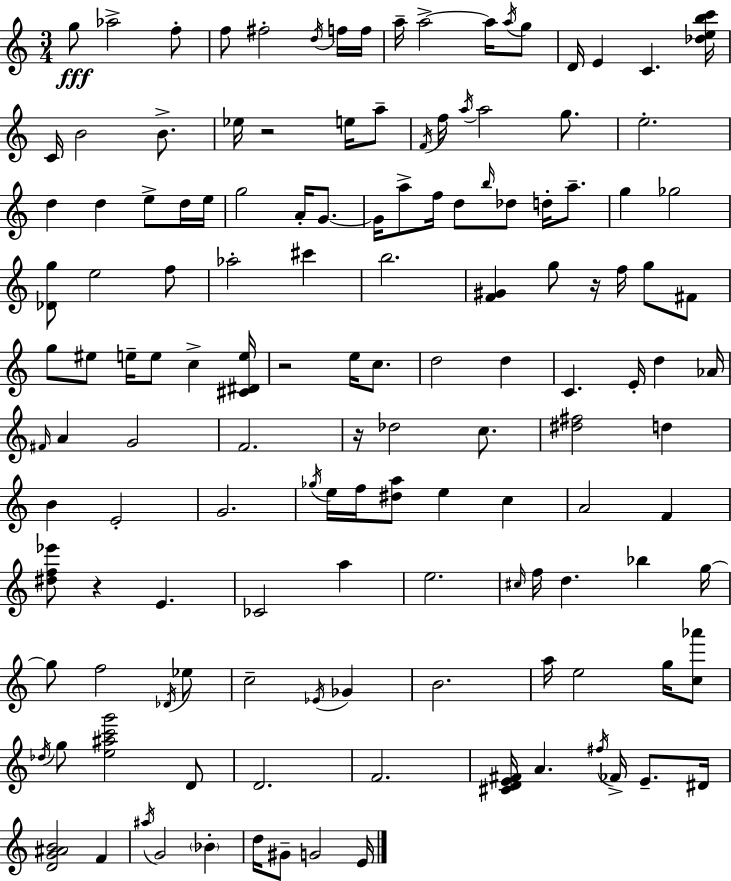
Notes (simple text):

G5/e Ab5/h F5/e F5/e F#5/h {D5/s} F5/s F5/s A5/s A5/h A5/s {A5/s} G5/e D4/s E4/q C4/q. [Db5,E5,B5,C6]/s C4/s B4/h B4/e. Eb5/s R/h E5/s A5/e {F4/s} F5/s {A5/s} A5/h G5/e. E5/h. D5/q D5/q E5/e D5/s E5/s G5/h A4/s G4/e. G4/s A5/e F5/s D5/e {B5/s} Db5/e D5/s A5/e. G5/q Gb5/h [Db4,G5]/e E5/h F5/e Ab5/h C#6/q B5/h. [F4,G#4]/q G5/e R/s F5/s G5/e F#4/e G5/e E#5/e E5/s E5/e C5/q [C#4,D#4,E5]/s R/h E5/s C5/e. D5/h D5/q C4/q. E4/s D5/q Ab4/s {F#4/s} A4/q G4/h F4/h. R/s Db5/h C5/e. [D#5,F#5]/h D5/q B4/q E4/h G4/h. {Gb5/s} E5/s F5/s [D#5,A5]/e E5/q C5/q A4/h F4/q [D#5,F5,Eb6]/e R/q E4/q. Cb4/h A5/q E5/h. {C#5/s} F5/s D5/q. Bb5/q G5/s G5/e F5/h {Db4/s} Eb5/e C5/h {Eb4/s} Gb4/q B4/h. A5/s E5/h G5/s [C5,Ab6]/e {Db5/s} G5/e [E5,A#5,C6,G6]/h D4/e D4/h. F4/h. [C#4,D4,E4,F#4]/s A4/q. {F#5/s} Fb4/s E4/e. D#4/s [D4,G4,A#4,B4]/h F4/q {A#5/s} G4/h Bb4/q D5/s G#4/e G4/h E4/s